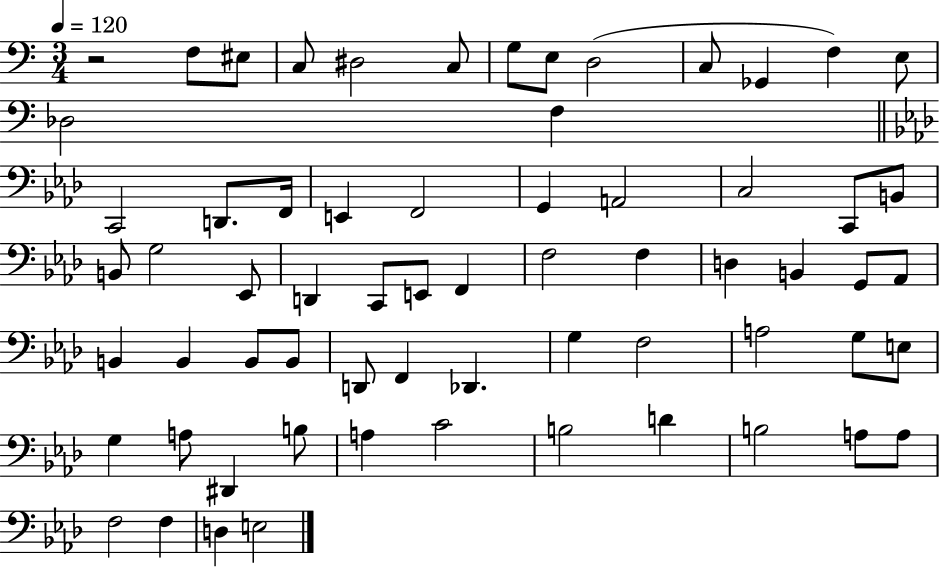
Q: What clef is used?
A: bass